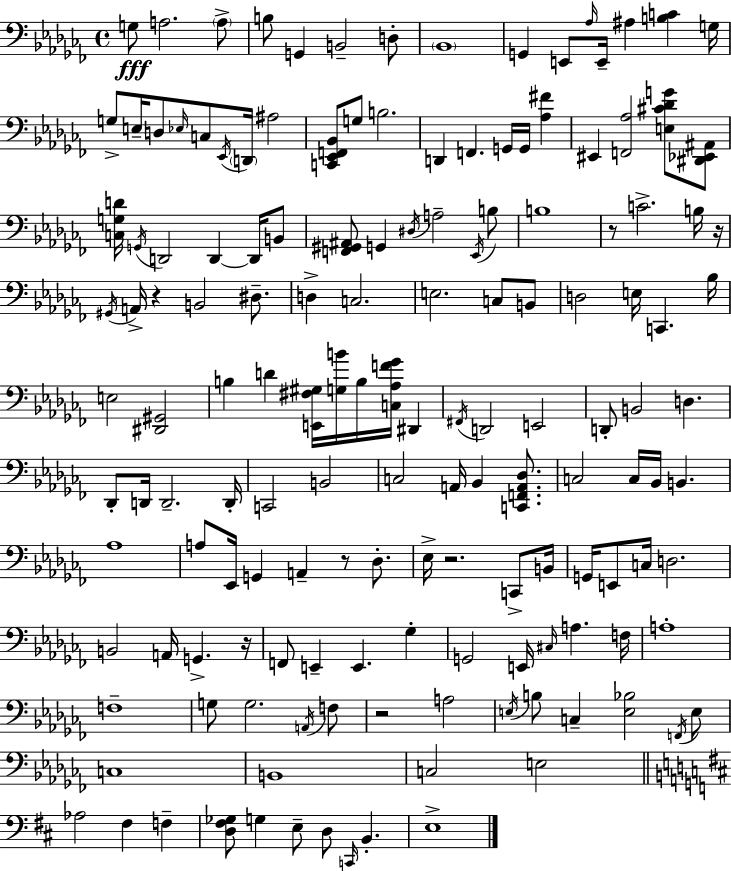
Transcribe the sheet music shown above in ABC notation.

X:1
T:
M:C
L:1/8
K:Abm clef=bass
!fff!=G, =A,6 !accent!=A, | =B, =G,,2 !tenuto!=B,,4 .=D, | B,,8 | =G,,2 =E,, {A,/2} !tenuto!=E,,/2 ^A,2 [=B,=C]2 =G,/2 |
!accent!=G, !tenuto!=E,/2 =D, {_E,/2} =C, {/_E,,/2} =D,,/2 ^A,4 | [=C,,E,,=F,,B,,] =G, =B,6 | =D,,2 =F,,3 =G,,/2 =G,,/2 [A,^F]2 | ^E,,2 [=F,,A,]4 [=E,^CD=G] [^D,,_E,,^A,,] |
[=C,=G,=D]/2 {/=G,,/2} =D,,4 =D,,2- =D,,/2 =B,, | [=F,,^G,,^A,,] =G,,2 {/^D,/2} !tenuto!=A,4 {/E,,/2} =B, | =B,8 | z !accent!=C6 =B,/2 z/2 |
{/^G,,/2} !accent!=A,,/2 z2 =B,,4 !tenuto!^D,3/2 | !accent!=D,2 =C,6 | =E,6 =C, =B,, | =D,4 =E,/2 =C,,3 B,/2 |
=E,4 [^D,,^G,,]4 | =B,2 =D2 [=E,,^F,^G,]/2 [=G,=B]/2 =B,/2 [=C,A,=F_G]/2 ^D,,2 | {/^F,,/2} =D,,4 =E,,4 | .=D,, =B,,4 =D,3 |
.D,, =D,,/2 !tenuto!=D,,6 .=D,,/2 | =C,,4 =B,,4 | =C,4 =A,,/2 B,,2 [=C,,=F,,=A,,D,]3/2 | =C,4 =C,/2 B,,/2 =B,,3 |
A,8 | =A, E,,/2 =G,,2 !tenuto!=A,,2 z .D,3/2 | !accent!E,/2 z6 !accent!=C,, =B,,/2 | =G,,/2 =E,, =C,/2 =D,6 |
=B,,4 =A,,/2 !accent!=G,,3 z/2 | =F,, !tenuto!=E,,2 =E,,3 .G,2 | =G,,4 =E,,/2 {^C,/2} =A,3 =F,/2 | .=A,8 |
!tenuto!=F,8 | =G, =G,6 {/=A,,/2} =F, | z4 =A,4 | {/=E,/2} =B, !tenuto!=C,2 [=E,_B,]4 {/=F,,/2} =E, |
=C,8 | =B,,8 | =C,4 =E,4 ||
K:Bm clef=bass
_A,4 F,2 !tenuto!=F,2 | [D,F,_G,] =G,2 !tenuto!E, D, {=C,,/2} .B,,3 | !accent!E,8 |]